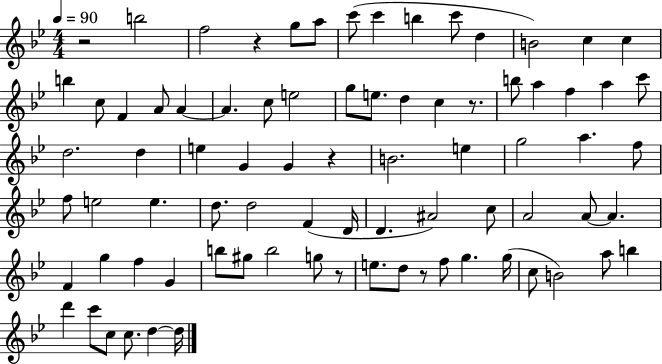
R/h B5/h F5/h R/q G5/e A5/e C6/e C6/q B5/q C6/e D5/q B4/h C5/q C5/q B5/q C5/e F4/q A4/e A4/q A4/q. C5/e E5/h G5/e E5/e. D5/q C5/q R/e. B5/e A5/q F5/q A5/q C6/e D5/h. D5/q E5/q G4/q G4/q R/q B4/h. E5/q G5/h A5/q. F5/e F5/e E5/h E5/q. D5/e. D5/h F4/q D4/s D4/q. A#4/h C5/e A4/h A4/e A4/q. F4/q G5/q F5/q G4/q B5/e G#5/e B5/h G5/e R/e E5/e. D5/e R/e F5/e G5/q. G5/s C5/e B4/h A5/e B5/q D6/q C6/e C5/e C5/e. D5/q D5/s